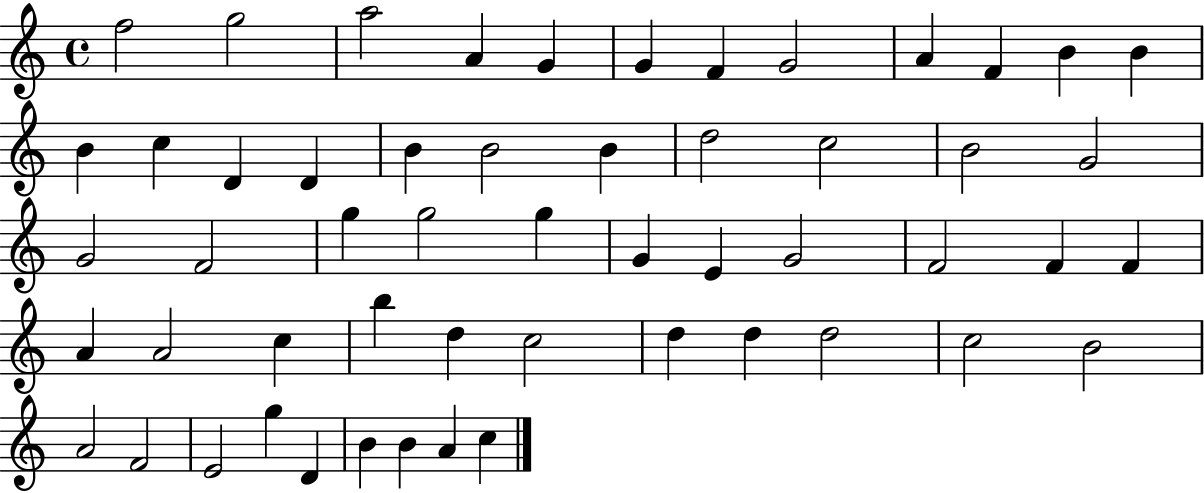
{
  \clef treble
  \time 4/4
  \defaultTimeSignature
  \key c \major
  f''2 g''2 | a''2 a'4 g'4 | g'4 f'4 g'2 | a'4 f'4 b'4 b'4 | \break b'4 c''4 d'4 d'4 | b'4 b'2 b'4 | d''2 c''2 | b'2 g'2 | \break g'2 f'2 | g''4 g''2 g''4 | g'4 e'4 g'2 | f'2 f'4 f'4 | \break a'4 a'2 c''4 | b''4 d''4 c''2 | d''4 d''4 d''2 | c''2 b'2 | \break a'2 f'2 | e'2 g''4 d'4 | b'4 b'4 a'4 c''4 | \bar "|."
}